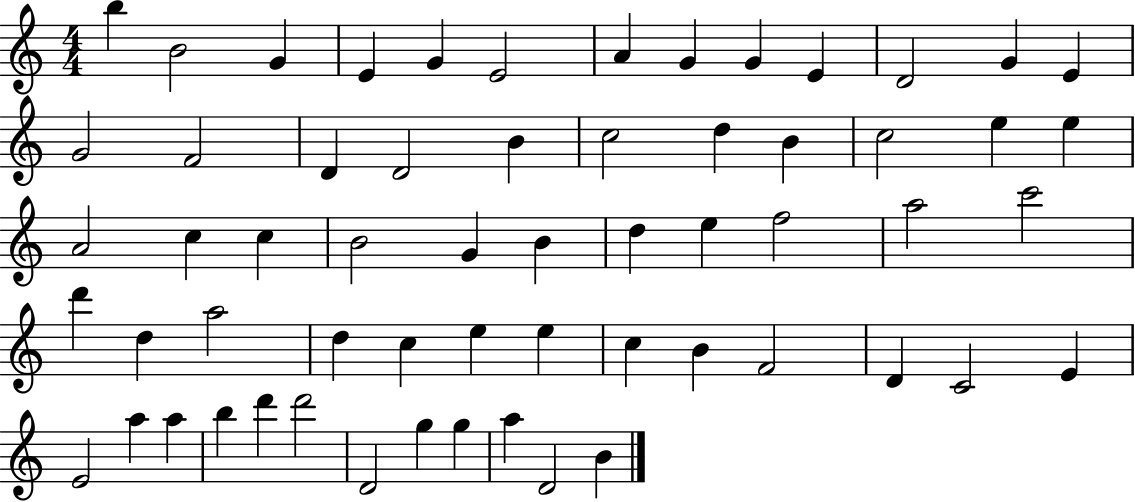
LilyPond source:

{
  \clef treble
  \numericTimeSignature
  \time 4/4
  \key c \major
  b''4 b'2 g'4 | e'4 g'4 e'2 | a'4 g'4 g'4 e'4 | d'2 g'4 e'4 | \break g'2 f'2 | d'4 d'2 b'4 | c''2 d''4 b'4 | c''2 e''4 e''4 | \break a'2 c''4 c''4 | b'2 g'4 b'4 | d''4 e''4 f''2 | a''2 c'''2 | \break d'''4 d''4 a''2 | d''4 c''4 e''4 e''4 | c''4 b'4 f'2 | d'4 c'2 e'4 | \break e'2 a''4 a''4 | b''4 d'''4 d'''2 | d'2 g''4 g''4 | a''4 d'2 b'4 | \break \bar "|."
}